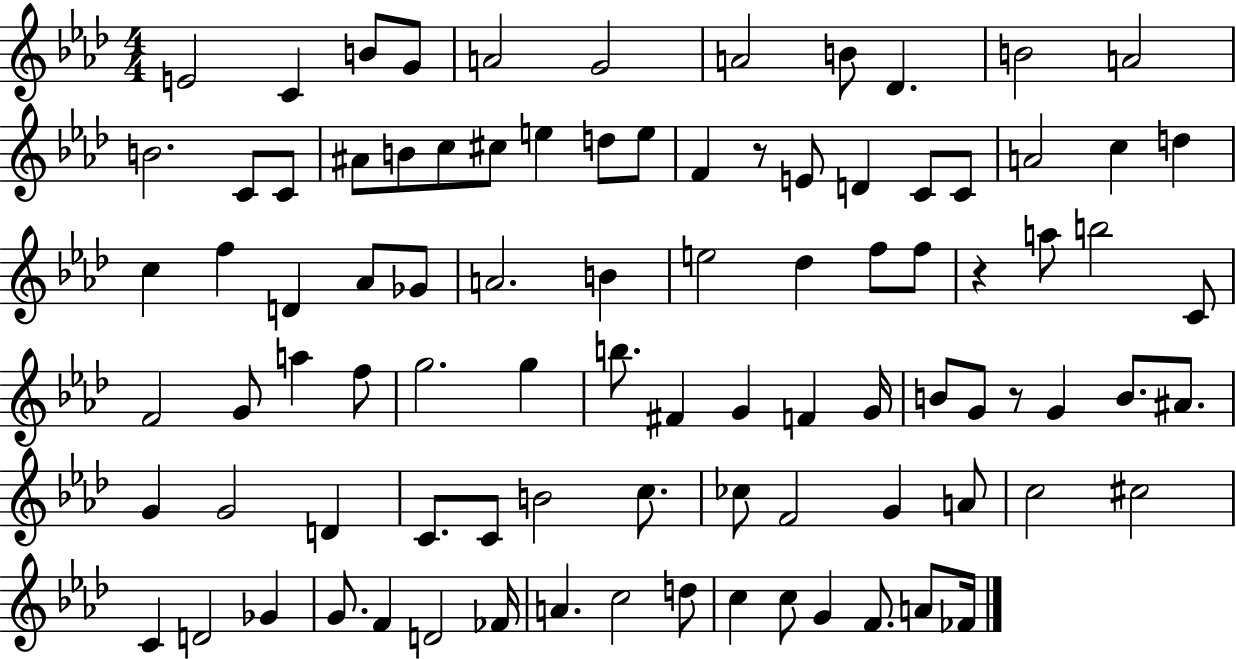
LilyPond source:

{
  \clef treble
  \numericTimeSignature
  \time 4/4
  \key aes \major
  e'2 c'4 b'8 g'8 | a'2 g'2 | a'2 b'8 des'4. | b'2 a'2 | \break b'2. c'8 c'8 | ais'8 b'8 c''8 cis''8 e''4 d''8 e''8 | f'4 r8 e'8 d'4 c'8 c'8 | a'2 c''4 d''4 | \break c''4 f''4 d'4 aes'8 ges'8 | a'2. b'4 | e''2 des''4 f''8 f''8 | r4 a''8 b''2 c'8 | \break f'2 g'8 a''4 f''8 | g''2. g''4 | b''8. fis'4 g'4 f'4 g'16 | b'8 g'8 r8 g'4 b'8. ais'8. | \break g'4 g'2 d'4 | c'8. c'8 b'2 c''8. | ces''8 f'2 g'4 a'8 | c''2 cis''2 | \break c'4 d'2 ges'4 | g'8. f'4 d'2 fes'16 | a'4. c''2 d''8 | c''4 c''8 g'4 f'8. a'8 fes'16 | \break \bar "|."
}